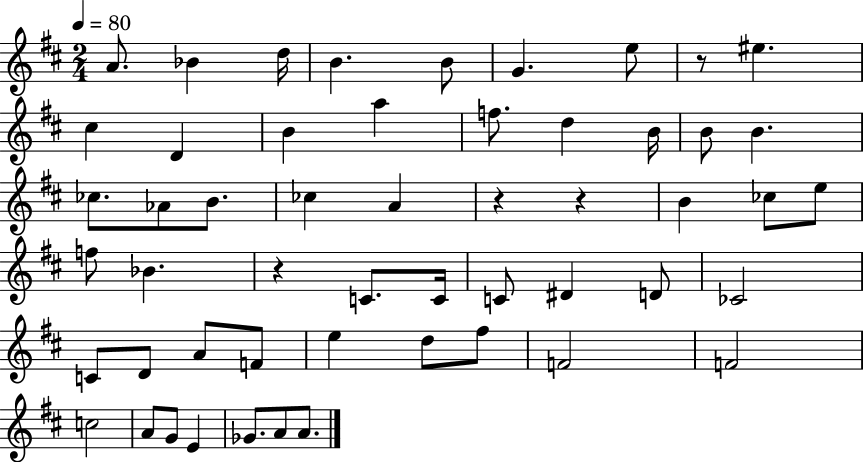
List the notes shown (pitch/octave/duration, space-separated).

A4/e. Bb4/q D5/s B4/q. B4/e G4/q. E5/e R/e E#5/q. C#5/q D4/q B4/q A5/q F5/e. D5/q B4/s B4/e B4/q. Cb5/e. Ab4/e B4/e. Cb5/q A4/q R/q R/q B4/q Cb5/e E5/e F5/e Bb4/q. R/q C4/e. C4/s C4/e D#4/q D4/e Cb4/h C4/e D4/e A4/e F4/e E5/q D5/e F#5/e F4/h F4/h C5/h A4/e G4/e E4/q Gb4/e. A4/e A4/e.